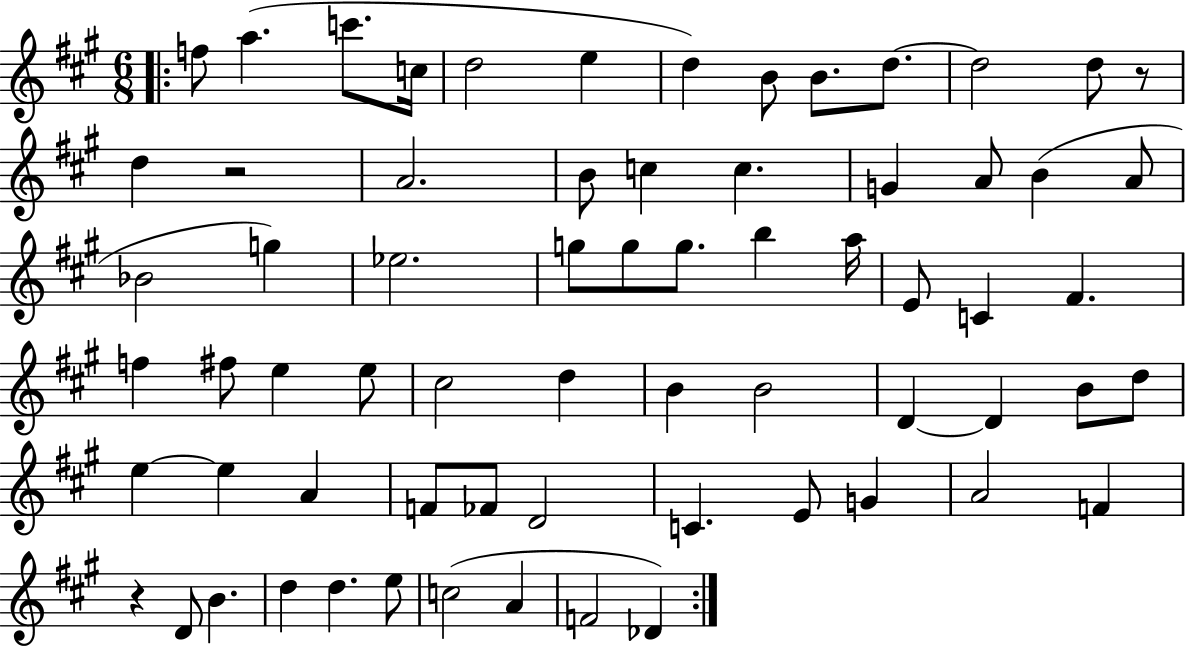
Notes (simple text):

F5/e A5/q. C6/e. C5/s D5/h E5/q D5/q B4/e B4/e. D5/e. D5/h D5/e R/e D5/q R/h A4/h. B4/e C5/q C5/q. G4/q A4/e B4/q A4/e Bb4/h G5/q Eb5/h. G5/e G5/e G5/e. B5/q A5/s E4/e C4/q F#4/q. F5/q F#5/e E5/q E5/e C#5/h D5/q B4/q B4/h D4/q D4/q B4/e D5/e E5/q E5/q A4/q F4/e Fb4/e D4/h C4/q. E4/e G4/q A4/h F4/q R/q D4/e B4/q. D5/q D5/q. E5/e C5/h A4/q F4/h Db4/q